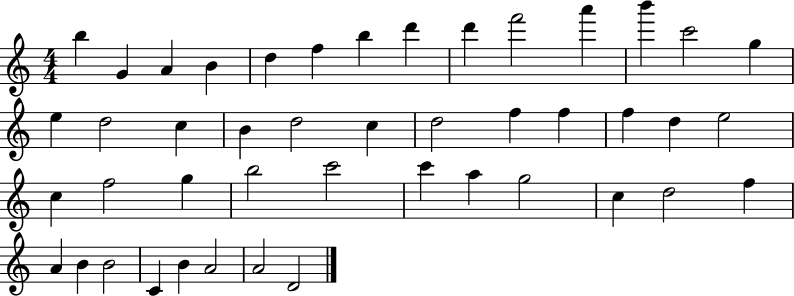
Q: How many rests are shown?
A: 0